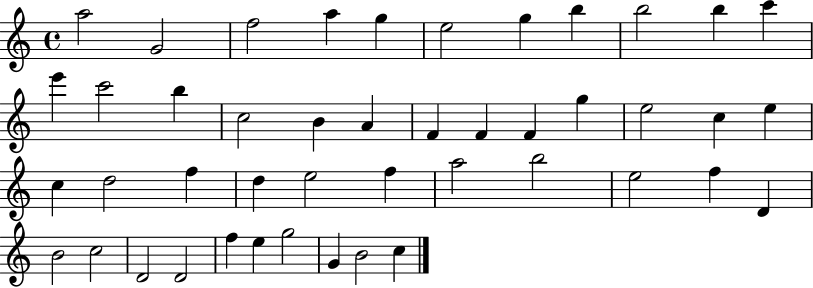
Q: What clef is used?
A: treble